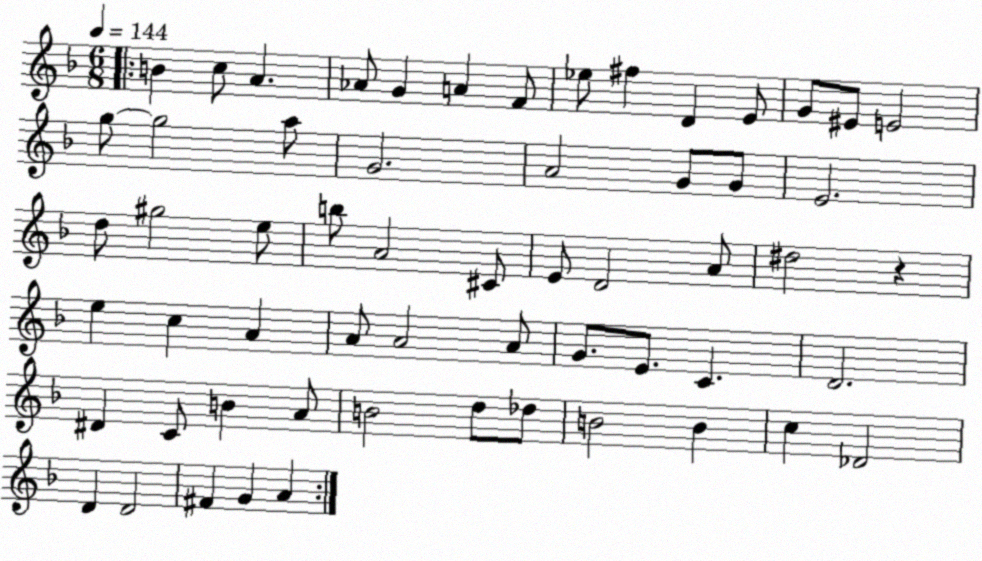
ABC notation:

X:1
T:
M:6/8
L:1/8
Q:1/4=144
K:F
|: =B2 c A3 | _A G2 =A2 F | _e ^f2 D2 =E | G ^E =E4 |
g- g4 a | G6 | A4 G G | E6 |
d ^g4 e | =b A4 ^C | E D4 A | ^d4 z2 |
e2 c2 A2 | A A4 A | G3/2 E3/2 C3 | D6 |
^D2 C =B2 A | =B4 d _d | =B4 =B2 | c2 _D4 |
D2 D4 | ^F2 G2 A2 :|